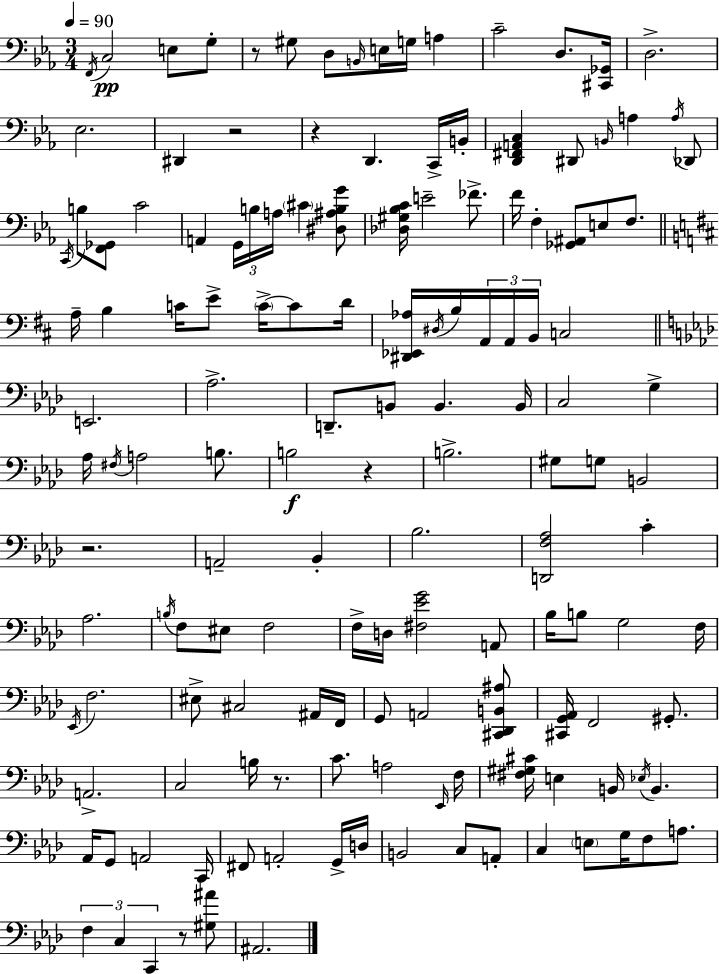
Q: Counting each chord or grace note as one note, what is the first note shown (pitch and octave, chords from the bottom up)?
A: F2